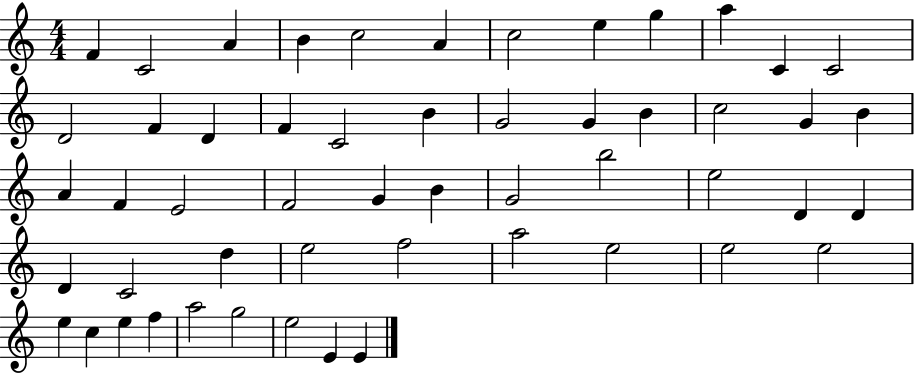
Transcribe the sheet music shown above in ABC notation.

X:1
T:
M:4/4
L:1/8
K:C
F2 C4 A2 | B2 c4 A2 | c4 e2 g2 | a2 C2 C4 |
D4 F2 D2 | F2 C4 B2 | G4 G2 B2 | c4 G2 B2 |
A2 F2 E4 | F4 G2 B2 | G4 b4 | e4 D2 D2 |
D2 C4 d2 | e4 f4 | a4 e4 | e4 e4 |
e2 c2 e2 f2 | a4 g4 | e4 E2 E2 |]